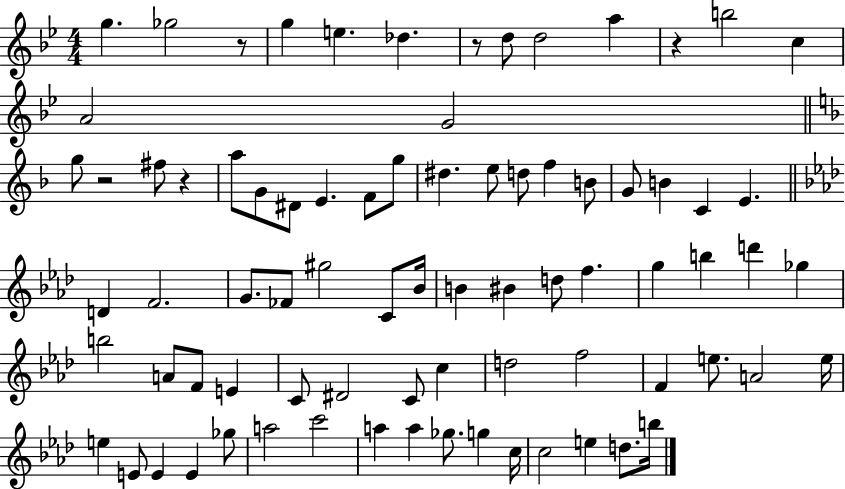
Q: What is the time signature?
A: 4/4